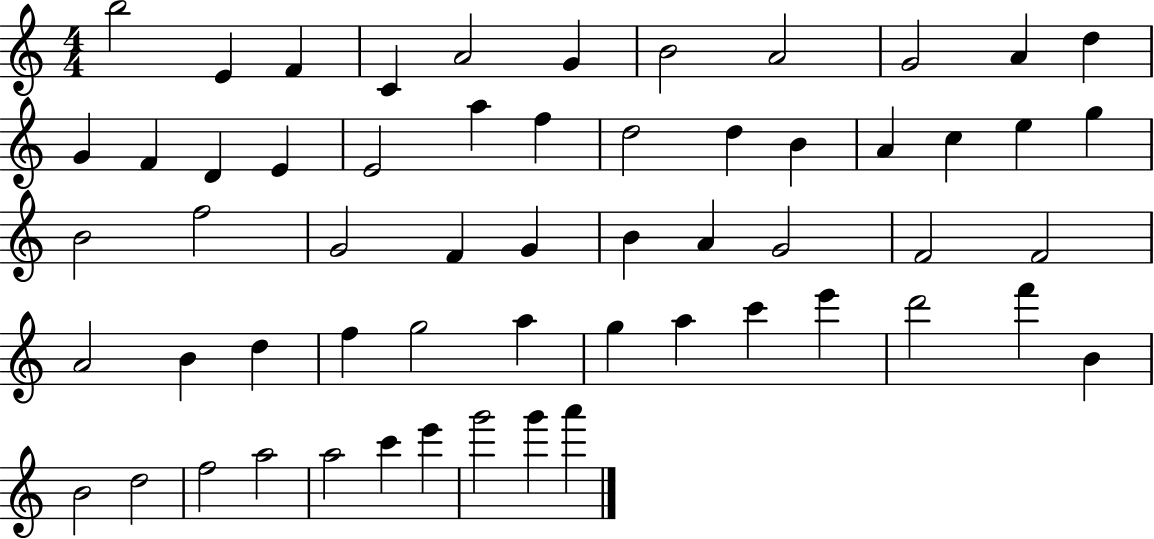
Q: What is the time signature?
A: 4/4